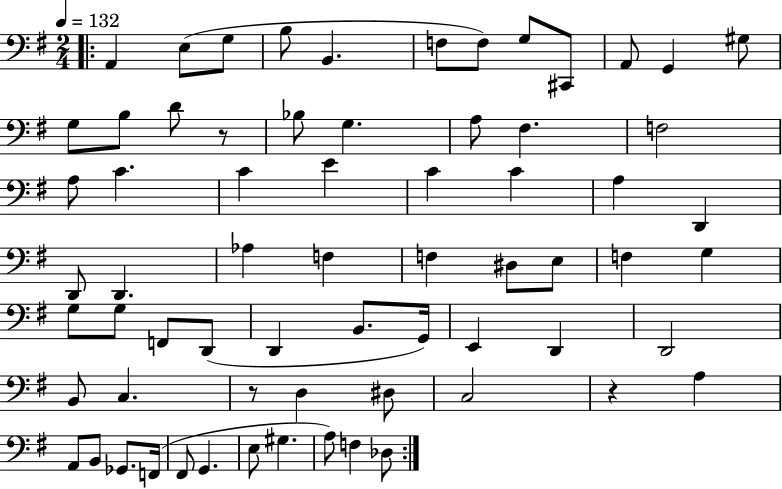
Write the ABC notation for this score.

X:1
T:
M:2/4
L:1/8
Q:1/4=132
K:G clef=bass
|: A,,2 (E, G, | B, B,,3 | =F, =F,) G, ^C,, | A,, G,,2 ^G, |
G, B, D z | _B, G,3 | A, F,3 | =F,4 |
A, C3 | C2 E2 | C2 C2 | A,2 D,,2 |
D,, D,,3 | _A,2 =F,2 | =F,2 ^D, E, | =F,2 G,2 |
G, G, =F,, (D,, | D,,2 B,,3/2 G,,/2) | E,,2 D,,2 | D,,4 |
B,, C,3 | z D,2 ^D, | C,4 | z2 A,2 |
A,, B,, _G,,3/2 (=F,,/2 | F,, G,,3 | E, ^G,3 | A,) =F,2 _D, :|